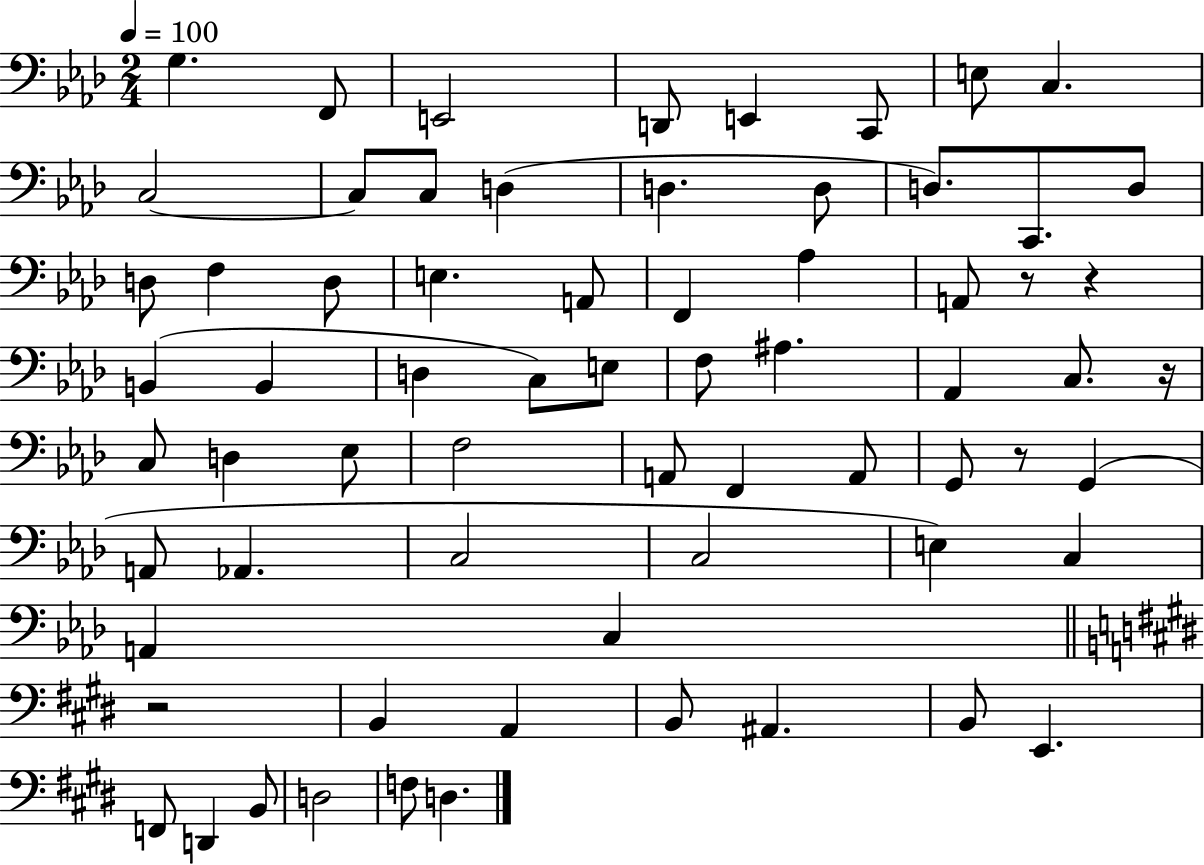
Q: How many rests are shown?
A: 5